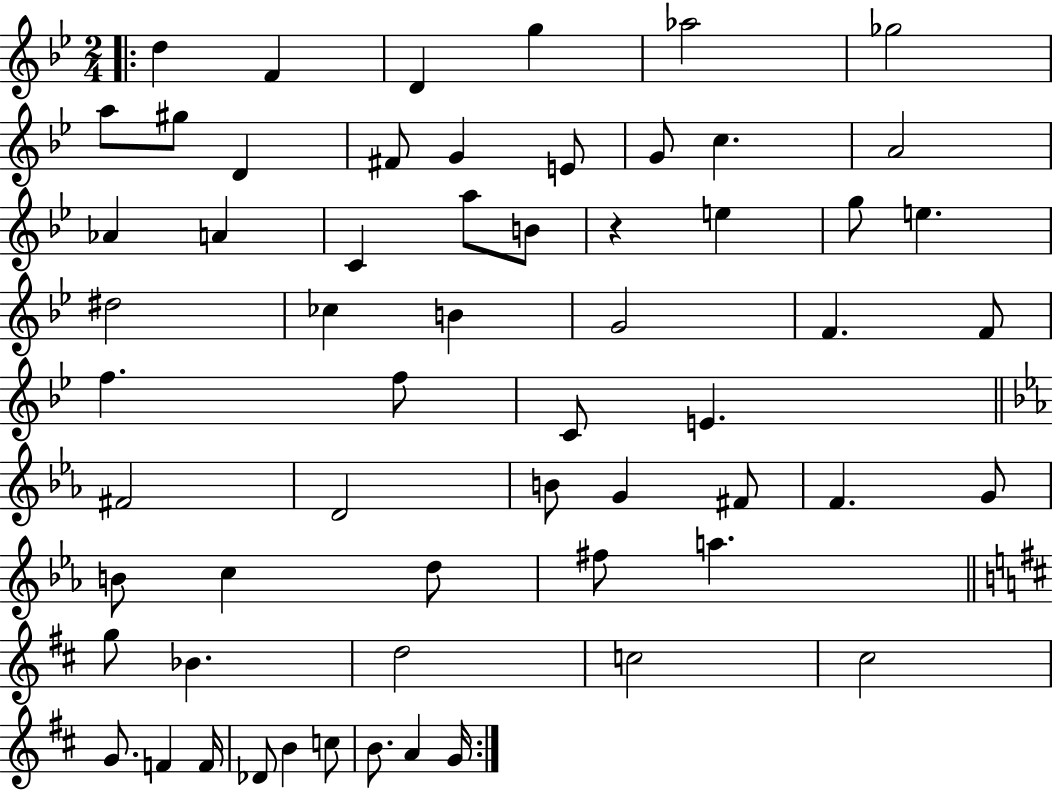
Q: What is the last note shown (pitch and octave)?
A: G4